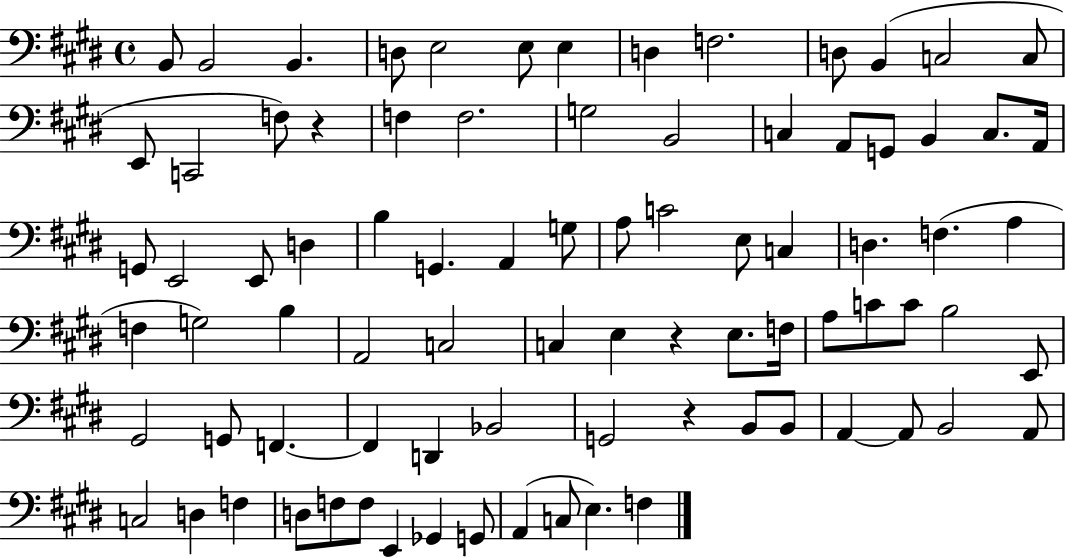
{
  \clef bass
  \time 4/4
  \defaultTimeSignature
  \key e \major
  b,8 b,2 b,4. | d8 e2 e8 e4 | d4 f2. | d8 b,4( c2 c8 | \break e,8 c,2 f8) r4 | f4 f2. | g2 b,2 | c4 a,8 g,8 b,4 c8. a,16 | \break g,8 e,2 e,8 d4 | b4 g,4. a,4 g8 | a8 c'2 e8 c4 | d4. f4.( a4 | \break f4 g2) b4 | a,2 c2 | c4 e4 r4 e8. f16 | a8 c'8 c'8 b2 e,8 | \break gis,2 g,8 f,4.~ | f,4 d,4 bes,2 | g,2 r4 b,8 b,8 | a,4~ a,8 b,2 a,8 | \break c2 d4 f4 | d8 f8 f8 e,4 ges,4 g,8 | a,4( c8 e4.) f4 | \bar "|."
}